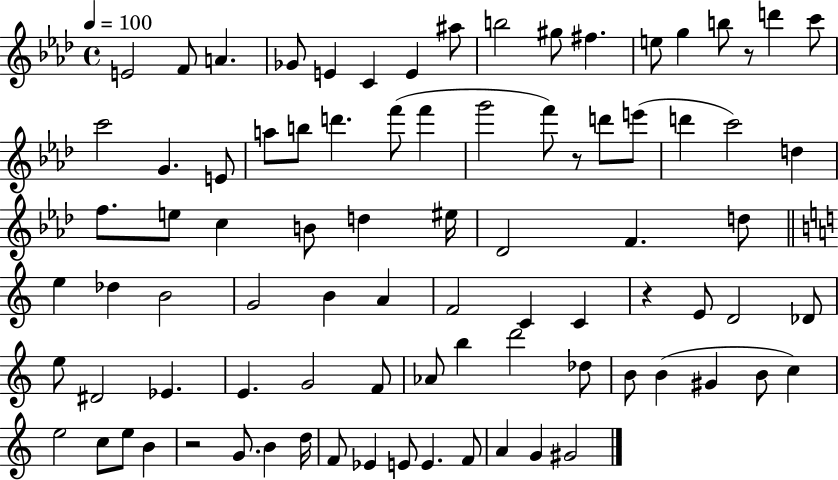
E4/h F4/e A4/q. Gb4/e E4/q C4/q E4/q A#5/e B5/h G#5/e F#5/q. E5/e G5/q B5/e R/e D6/q C6/e C6/h G4/q. E4/e A5/e B5/e D6/q. F6/e F6/q G6/h F6/e R/e D6/e E6/e D6/q C6/h D5/q F5/e. E5/e C5/q B4/e D5/q E#5/s Db4/h F4/q. D5/e E5/q Db5/q B4/h G4/h B4/q A4/q F4/h C4/q C4/q R/q E4/e D4/h Db4/e E5/e D#4/h Eb4/q. E4/q. G4/h F4/e Ab4/e B5/q D6/h Db5/e B4/e B4/q G#4/q B4/e C5/q E5/h C5/e E5/e B4/q R/h G4/e. B4/q D5/s F4/e Eb4/q E4/e E4/q. F4/e A4/q G4/q G#4/h